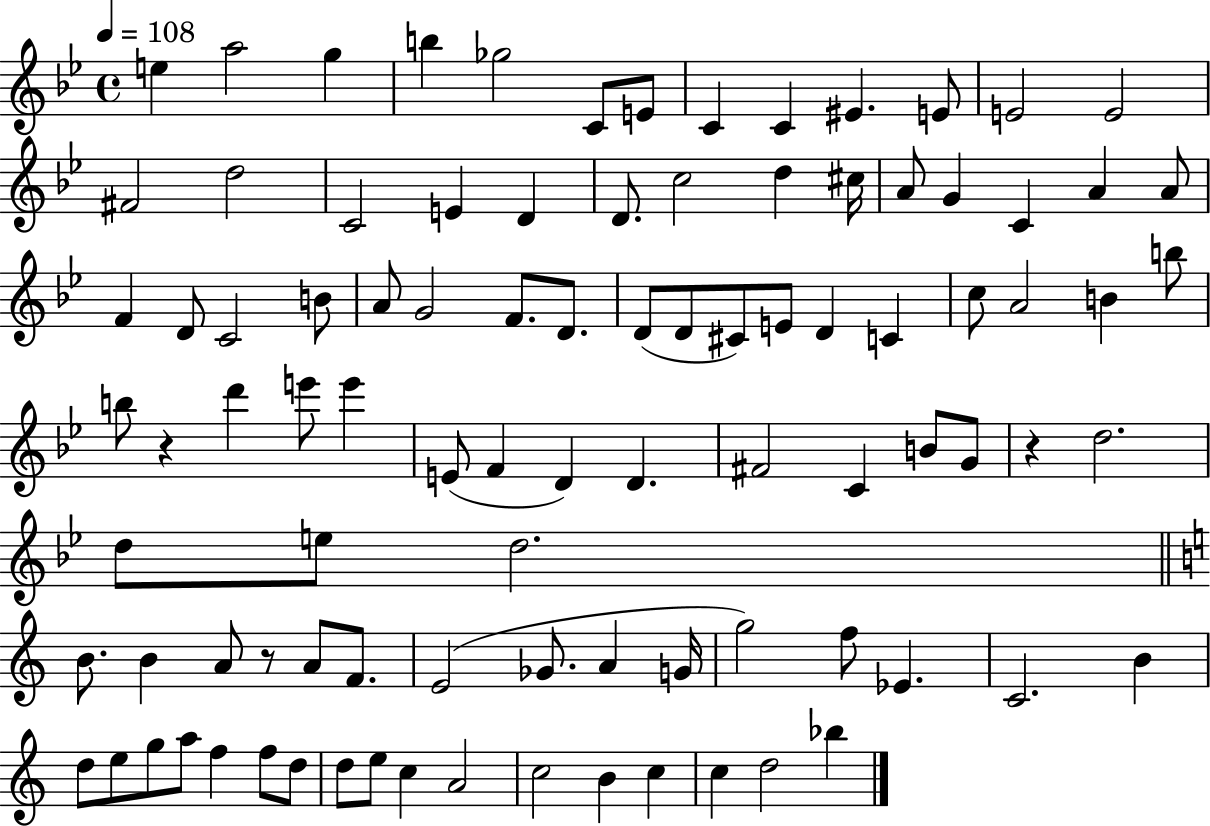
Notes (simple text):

E5/q A5/h G5/q B5/q Gb5/h C4/e E4/e C4/q C4/q E#4/q. E4/e E4/h E4/h F#4/h D5/h C4/h E4/q D4/q D4/e. C5/h D5/q C#5/s A4/e G4/q C4/q A4/q A4/e F4/q D4/e C4/h B4/e A4/e G4/h F4/e. D4/e. D4/e D4/e C#4/e E4/e D4/q C4/q C5/e A4/h B4/q B5/e B5/e R/q D6/q E6/e E6/q E4/e F4/q D4/q D4/q. F#4/h C4/q B4/e G4/e R/q D5/h. D5/e E5/e D5/h. B4/e. B4/q A4/e R/e A4/e F4/e. E4/h Gb4/e. A4/q G4/s G5/h F5/e Eb4/q. C4/h. B4/q D5/e E5/e G5/e A5/e F5/q F5/e D5/e D5/e E5/e C5/q A4/h C5/h B4/q C5/q C5/q D5/h Bb5/q